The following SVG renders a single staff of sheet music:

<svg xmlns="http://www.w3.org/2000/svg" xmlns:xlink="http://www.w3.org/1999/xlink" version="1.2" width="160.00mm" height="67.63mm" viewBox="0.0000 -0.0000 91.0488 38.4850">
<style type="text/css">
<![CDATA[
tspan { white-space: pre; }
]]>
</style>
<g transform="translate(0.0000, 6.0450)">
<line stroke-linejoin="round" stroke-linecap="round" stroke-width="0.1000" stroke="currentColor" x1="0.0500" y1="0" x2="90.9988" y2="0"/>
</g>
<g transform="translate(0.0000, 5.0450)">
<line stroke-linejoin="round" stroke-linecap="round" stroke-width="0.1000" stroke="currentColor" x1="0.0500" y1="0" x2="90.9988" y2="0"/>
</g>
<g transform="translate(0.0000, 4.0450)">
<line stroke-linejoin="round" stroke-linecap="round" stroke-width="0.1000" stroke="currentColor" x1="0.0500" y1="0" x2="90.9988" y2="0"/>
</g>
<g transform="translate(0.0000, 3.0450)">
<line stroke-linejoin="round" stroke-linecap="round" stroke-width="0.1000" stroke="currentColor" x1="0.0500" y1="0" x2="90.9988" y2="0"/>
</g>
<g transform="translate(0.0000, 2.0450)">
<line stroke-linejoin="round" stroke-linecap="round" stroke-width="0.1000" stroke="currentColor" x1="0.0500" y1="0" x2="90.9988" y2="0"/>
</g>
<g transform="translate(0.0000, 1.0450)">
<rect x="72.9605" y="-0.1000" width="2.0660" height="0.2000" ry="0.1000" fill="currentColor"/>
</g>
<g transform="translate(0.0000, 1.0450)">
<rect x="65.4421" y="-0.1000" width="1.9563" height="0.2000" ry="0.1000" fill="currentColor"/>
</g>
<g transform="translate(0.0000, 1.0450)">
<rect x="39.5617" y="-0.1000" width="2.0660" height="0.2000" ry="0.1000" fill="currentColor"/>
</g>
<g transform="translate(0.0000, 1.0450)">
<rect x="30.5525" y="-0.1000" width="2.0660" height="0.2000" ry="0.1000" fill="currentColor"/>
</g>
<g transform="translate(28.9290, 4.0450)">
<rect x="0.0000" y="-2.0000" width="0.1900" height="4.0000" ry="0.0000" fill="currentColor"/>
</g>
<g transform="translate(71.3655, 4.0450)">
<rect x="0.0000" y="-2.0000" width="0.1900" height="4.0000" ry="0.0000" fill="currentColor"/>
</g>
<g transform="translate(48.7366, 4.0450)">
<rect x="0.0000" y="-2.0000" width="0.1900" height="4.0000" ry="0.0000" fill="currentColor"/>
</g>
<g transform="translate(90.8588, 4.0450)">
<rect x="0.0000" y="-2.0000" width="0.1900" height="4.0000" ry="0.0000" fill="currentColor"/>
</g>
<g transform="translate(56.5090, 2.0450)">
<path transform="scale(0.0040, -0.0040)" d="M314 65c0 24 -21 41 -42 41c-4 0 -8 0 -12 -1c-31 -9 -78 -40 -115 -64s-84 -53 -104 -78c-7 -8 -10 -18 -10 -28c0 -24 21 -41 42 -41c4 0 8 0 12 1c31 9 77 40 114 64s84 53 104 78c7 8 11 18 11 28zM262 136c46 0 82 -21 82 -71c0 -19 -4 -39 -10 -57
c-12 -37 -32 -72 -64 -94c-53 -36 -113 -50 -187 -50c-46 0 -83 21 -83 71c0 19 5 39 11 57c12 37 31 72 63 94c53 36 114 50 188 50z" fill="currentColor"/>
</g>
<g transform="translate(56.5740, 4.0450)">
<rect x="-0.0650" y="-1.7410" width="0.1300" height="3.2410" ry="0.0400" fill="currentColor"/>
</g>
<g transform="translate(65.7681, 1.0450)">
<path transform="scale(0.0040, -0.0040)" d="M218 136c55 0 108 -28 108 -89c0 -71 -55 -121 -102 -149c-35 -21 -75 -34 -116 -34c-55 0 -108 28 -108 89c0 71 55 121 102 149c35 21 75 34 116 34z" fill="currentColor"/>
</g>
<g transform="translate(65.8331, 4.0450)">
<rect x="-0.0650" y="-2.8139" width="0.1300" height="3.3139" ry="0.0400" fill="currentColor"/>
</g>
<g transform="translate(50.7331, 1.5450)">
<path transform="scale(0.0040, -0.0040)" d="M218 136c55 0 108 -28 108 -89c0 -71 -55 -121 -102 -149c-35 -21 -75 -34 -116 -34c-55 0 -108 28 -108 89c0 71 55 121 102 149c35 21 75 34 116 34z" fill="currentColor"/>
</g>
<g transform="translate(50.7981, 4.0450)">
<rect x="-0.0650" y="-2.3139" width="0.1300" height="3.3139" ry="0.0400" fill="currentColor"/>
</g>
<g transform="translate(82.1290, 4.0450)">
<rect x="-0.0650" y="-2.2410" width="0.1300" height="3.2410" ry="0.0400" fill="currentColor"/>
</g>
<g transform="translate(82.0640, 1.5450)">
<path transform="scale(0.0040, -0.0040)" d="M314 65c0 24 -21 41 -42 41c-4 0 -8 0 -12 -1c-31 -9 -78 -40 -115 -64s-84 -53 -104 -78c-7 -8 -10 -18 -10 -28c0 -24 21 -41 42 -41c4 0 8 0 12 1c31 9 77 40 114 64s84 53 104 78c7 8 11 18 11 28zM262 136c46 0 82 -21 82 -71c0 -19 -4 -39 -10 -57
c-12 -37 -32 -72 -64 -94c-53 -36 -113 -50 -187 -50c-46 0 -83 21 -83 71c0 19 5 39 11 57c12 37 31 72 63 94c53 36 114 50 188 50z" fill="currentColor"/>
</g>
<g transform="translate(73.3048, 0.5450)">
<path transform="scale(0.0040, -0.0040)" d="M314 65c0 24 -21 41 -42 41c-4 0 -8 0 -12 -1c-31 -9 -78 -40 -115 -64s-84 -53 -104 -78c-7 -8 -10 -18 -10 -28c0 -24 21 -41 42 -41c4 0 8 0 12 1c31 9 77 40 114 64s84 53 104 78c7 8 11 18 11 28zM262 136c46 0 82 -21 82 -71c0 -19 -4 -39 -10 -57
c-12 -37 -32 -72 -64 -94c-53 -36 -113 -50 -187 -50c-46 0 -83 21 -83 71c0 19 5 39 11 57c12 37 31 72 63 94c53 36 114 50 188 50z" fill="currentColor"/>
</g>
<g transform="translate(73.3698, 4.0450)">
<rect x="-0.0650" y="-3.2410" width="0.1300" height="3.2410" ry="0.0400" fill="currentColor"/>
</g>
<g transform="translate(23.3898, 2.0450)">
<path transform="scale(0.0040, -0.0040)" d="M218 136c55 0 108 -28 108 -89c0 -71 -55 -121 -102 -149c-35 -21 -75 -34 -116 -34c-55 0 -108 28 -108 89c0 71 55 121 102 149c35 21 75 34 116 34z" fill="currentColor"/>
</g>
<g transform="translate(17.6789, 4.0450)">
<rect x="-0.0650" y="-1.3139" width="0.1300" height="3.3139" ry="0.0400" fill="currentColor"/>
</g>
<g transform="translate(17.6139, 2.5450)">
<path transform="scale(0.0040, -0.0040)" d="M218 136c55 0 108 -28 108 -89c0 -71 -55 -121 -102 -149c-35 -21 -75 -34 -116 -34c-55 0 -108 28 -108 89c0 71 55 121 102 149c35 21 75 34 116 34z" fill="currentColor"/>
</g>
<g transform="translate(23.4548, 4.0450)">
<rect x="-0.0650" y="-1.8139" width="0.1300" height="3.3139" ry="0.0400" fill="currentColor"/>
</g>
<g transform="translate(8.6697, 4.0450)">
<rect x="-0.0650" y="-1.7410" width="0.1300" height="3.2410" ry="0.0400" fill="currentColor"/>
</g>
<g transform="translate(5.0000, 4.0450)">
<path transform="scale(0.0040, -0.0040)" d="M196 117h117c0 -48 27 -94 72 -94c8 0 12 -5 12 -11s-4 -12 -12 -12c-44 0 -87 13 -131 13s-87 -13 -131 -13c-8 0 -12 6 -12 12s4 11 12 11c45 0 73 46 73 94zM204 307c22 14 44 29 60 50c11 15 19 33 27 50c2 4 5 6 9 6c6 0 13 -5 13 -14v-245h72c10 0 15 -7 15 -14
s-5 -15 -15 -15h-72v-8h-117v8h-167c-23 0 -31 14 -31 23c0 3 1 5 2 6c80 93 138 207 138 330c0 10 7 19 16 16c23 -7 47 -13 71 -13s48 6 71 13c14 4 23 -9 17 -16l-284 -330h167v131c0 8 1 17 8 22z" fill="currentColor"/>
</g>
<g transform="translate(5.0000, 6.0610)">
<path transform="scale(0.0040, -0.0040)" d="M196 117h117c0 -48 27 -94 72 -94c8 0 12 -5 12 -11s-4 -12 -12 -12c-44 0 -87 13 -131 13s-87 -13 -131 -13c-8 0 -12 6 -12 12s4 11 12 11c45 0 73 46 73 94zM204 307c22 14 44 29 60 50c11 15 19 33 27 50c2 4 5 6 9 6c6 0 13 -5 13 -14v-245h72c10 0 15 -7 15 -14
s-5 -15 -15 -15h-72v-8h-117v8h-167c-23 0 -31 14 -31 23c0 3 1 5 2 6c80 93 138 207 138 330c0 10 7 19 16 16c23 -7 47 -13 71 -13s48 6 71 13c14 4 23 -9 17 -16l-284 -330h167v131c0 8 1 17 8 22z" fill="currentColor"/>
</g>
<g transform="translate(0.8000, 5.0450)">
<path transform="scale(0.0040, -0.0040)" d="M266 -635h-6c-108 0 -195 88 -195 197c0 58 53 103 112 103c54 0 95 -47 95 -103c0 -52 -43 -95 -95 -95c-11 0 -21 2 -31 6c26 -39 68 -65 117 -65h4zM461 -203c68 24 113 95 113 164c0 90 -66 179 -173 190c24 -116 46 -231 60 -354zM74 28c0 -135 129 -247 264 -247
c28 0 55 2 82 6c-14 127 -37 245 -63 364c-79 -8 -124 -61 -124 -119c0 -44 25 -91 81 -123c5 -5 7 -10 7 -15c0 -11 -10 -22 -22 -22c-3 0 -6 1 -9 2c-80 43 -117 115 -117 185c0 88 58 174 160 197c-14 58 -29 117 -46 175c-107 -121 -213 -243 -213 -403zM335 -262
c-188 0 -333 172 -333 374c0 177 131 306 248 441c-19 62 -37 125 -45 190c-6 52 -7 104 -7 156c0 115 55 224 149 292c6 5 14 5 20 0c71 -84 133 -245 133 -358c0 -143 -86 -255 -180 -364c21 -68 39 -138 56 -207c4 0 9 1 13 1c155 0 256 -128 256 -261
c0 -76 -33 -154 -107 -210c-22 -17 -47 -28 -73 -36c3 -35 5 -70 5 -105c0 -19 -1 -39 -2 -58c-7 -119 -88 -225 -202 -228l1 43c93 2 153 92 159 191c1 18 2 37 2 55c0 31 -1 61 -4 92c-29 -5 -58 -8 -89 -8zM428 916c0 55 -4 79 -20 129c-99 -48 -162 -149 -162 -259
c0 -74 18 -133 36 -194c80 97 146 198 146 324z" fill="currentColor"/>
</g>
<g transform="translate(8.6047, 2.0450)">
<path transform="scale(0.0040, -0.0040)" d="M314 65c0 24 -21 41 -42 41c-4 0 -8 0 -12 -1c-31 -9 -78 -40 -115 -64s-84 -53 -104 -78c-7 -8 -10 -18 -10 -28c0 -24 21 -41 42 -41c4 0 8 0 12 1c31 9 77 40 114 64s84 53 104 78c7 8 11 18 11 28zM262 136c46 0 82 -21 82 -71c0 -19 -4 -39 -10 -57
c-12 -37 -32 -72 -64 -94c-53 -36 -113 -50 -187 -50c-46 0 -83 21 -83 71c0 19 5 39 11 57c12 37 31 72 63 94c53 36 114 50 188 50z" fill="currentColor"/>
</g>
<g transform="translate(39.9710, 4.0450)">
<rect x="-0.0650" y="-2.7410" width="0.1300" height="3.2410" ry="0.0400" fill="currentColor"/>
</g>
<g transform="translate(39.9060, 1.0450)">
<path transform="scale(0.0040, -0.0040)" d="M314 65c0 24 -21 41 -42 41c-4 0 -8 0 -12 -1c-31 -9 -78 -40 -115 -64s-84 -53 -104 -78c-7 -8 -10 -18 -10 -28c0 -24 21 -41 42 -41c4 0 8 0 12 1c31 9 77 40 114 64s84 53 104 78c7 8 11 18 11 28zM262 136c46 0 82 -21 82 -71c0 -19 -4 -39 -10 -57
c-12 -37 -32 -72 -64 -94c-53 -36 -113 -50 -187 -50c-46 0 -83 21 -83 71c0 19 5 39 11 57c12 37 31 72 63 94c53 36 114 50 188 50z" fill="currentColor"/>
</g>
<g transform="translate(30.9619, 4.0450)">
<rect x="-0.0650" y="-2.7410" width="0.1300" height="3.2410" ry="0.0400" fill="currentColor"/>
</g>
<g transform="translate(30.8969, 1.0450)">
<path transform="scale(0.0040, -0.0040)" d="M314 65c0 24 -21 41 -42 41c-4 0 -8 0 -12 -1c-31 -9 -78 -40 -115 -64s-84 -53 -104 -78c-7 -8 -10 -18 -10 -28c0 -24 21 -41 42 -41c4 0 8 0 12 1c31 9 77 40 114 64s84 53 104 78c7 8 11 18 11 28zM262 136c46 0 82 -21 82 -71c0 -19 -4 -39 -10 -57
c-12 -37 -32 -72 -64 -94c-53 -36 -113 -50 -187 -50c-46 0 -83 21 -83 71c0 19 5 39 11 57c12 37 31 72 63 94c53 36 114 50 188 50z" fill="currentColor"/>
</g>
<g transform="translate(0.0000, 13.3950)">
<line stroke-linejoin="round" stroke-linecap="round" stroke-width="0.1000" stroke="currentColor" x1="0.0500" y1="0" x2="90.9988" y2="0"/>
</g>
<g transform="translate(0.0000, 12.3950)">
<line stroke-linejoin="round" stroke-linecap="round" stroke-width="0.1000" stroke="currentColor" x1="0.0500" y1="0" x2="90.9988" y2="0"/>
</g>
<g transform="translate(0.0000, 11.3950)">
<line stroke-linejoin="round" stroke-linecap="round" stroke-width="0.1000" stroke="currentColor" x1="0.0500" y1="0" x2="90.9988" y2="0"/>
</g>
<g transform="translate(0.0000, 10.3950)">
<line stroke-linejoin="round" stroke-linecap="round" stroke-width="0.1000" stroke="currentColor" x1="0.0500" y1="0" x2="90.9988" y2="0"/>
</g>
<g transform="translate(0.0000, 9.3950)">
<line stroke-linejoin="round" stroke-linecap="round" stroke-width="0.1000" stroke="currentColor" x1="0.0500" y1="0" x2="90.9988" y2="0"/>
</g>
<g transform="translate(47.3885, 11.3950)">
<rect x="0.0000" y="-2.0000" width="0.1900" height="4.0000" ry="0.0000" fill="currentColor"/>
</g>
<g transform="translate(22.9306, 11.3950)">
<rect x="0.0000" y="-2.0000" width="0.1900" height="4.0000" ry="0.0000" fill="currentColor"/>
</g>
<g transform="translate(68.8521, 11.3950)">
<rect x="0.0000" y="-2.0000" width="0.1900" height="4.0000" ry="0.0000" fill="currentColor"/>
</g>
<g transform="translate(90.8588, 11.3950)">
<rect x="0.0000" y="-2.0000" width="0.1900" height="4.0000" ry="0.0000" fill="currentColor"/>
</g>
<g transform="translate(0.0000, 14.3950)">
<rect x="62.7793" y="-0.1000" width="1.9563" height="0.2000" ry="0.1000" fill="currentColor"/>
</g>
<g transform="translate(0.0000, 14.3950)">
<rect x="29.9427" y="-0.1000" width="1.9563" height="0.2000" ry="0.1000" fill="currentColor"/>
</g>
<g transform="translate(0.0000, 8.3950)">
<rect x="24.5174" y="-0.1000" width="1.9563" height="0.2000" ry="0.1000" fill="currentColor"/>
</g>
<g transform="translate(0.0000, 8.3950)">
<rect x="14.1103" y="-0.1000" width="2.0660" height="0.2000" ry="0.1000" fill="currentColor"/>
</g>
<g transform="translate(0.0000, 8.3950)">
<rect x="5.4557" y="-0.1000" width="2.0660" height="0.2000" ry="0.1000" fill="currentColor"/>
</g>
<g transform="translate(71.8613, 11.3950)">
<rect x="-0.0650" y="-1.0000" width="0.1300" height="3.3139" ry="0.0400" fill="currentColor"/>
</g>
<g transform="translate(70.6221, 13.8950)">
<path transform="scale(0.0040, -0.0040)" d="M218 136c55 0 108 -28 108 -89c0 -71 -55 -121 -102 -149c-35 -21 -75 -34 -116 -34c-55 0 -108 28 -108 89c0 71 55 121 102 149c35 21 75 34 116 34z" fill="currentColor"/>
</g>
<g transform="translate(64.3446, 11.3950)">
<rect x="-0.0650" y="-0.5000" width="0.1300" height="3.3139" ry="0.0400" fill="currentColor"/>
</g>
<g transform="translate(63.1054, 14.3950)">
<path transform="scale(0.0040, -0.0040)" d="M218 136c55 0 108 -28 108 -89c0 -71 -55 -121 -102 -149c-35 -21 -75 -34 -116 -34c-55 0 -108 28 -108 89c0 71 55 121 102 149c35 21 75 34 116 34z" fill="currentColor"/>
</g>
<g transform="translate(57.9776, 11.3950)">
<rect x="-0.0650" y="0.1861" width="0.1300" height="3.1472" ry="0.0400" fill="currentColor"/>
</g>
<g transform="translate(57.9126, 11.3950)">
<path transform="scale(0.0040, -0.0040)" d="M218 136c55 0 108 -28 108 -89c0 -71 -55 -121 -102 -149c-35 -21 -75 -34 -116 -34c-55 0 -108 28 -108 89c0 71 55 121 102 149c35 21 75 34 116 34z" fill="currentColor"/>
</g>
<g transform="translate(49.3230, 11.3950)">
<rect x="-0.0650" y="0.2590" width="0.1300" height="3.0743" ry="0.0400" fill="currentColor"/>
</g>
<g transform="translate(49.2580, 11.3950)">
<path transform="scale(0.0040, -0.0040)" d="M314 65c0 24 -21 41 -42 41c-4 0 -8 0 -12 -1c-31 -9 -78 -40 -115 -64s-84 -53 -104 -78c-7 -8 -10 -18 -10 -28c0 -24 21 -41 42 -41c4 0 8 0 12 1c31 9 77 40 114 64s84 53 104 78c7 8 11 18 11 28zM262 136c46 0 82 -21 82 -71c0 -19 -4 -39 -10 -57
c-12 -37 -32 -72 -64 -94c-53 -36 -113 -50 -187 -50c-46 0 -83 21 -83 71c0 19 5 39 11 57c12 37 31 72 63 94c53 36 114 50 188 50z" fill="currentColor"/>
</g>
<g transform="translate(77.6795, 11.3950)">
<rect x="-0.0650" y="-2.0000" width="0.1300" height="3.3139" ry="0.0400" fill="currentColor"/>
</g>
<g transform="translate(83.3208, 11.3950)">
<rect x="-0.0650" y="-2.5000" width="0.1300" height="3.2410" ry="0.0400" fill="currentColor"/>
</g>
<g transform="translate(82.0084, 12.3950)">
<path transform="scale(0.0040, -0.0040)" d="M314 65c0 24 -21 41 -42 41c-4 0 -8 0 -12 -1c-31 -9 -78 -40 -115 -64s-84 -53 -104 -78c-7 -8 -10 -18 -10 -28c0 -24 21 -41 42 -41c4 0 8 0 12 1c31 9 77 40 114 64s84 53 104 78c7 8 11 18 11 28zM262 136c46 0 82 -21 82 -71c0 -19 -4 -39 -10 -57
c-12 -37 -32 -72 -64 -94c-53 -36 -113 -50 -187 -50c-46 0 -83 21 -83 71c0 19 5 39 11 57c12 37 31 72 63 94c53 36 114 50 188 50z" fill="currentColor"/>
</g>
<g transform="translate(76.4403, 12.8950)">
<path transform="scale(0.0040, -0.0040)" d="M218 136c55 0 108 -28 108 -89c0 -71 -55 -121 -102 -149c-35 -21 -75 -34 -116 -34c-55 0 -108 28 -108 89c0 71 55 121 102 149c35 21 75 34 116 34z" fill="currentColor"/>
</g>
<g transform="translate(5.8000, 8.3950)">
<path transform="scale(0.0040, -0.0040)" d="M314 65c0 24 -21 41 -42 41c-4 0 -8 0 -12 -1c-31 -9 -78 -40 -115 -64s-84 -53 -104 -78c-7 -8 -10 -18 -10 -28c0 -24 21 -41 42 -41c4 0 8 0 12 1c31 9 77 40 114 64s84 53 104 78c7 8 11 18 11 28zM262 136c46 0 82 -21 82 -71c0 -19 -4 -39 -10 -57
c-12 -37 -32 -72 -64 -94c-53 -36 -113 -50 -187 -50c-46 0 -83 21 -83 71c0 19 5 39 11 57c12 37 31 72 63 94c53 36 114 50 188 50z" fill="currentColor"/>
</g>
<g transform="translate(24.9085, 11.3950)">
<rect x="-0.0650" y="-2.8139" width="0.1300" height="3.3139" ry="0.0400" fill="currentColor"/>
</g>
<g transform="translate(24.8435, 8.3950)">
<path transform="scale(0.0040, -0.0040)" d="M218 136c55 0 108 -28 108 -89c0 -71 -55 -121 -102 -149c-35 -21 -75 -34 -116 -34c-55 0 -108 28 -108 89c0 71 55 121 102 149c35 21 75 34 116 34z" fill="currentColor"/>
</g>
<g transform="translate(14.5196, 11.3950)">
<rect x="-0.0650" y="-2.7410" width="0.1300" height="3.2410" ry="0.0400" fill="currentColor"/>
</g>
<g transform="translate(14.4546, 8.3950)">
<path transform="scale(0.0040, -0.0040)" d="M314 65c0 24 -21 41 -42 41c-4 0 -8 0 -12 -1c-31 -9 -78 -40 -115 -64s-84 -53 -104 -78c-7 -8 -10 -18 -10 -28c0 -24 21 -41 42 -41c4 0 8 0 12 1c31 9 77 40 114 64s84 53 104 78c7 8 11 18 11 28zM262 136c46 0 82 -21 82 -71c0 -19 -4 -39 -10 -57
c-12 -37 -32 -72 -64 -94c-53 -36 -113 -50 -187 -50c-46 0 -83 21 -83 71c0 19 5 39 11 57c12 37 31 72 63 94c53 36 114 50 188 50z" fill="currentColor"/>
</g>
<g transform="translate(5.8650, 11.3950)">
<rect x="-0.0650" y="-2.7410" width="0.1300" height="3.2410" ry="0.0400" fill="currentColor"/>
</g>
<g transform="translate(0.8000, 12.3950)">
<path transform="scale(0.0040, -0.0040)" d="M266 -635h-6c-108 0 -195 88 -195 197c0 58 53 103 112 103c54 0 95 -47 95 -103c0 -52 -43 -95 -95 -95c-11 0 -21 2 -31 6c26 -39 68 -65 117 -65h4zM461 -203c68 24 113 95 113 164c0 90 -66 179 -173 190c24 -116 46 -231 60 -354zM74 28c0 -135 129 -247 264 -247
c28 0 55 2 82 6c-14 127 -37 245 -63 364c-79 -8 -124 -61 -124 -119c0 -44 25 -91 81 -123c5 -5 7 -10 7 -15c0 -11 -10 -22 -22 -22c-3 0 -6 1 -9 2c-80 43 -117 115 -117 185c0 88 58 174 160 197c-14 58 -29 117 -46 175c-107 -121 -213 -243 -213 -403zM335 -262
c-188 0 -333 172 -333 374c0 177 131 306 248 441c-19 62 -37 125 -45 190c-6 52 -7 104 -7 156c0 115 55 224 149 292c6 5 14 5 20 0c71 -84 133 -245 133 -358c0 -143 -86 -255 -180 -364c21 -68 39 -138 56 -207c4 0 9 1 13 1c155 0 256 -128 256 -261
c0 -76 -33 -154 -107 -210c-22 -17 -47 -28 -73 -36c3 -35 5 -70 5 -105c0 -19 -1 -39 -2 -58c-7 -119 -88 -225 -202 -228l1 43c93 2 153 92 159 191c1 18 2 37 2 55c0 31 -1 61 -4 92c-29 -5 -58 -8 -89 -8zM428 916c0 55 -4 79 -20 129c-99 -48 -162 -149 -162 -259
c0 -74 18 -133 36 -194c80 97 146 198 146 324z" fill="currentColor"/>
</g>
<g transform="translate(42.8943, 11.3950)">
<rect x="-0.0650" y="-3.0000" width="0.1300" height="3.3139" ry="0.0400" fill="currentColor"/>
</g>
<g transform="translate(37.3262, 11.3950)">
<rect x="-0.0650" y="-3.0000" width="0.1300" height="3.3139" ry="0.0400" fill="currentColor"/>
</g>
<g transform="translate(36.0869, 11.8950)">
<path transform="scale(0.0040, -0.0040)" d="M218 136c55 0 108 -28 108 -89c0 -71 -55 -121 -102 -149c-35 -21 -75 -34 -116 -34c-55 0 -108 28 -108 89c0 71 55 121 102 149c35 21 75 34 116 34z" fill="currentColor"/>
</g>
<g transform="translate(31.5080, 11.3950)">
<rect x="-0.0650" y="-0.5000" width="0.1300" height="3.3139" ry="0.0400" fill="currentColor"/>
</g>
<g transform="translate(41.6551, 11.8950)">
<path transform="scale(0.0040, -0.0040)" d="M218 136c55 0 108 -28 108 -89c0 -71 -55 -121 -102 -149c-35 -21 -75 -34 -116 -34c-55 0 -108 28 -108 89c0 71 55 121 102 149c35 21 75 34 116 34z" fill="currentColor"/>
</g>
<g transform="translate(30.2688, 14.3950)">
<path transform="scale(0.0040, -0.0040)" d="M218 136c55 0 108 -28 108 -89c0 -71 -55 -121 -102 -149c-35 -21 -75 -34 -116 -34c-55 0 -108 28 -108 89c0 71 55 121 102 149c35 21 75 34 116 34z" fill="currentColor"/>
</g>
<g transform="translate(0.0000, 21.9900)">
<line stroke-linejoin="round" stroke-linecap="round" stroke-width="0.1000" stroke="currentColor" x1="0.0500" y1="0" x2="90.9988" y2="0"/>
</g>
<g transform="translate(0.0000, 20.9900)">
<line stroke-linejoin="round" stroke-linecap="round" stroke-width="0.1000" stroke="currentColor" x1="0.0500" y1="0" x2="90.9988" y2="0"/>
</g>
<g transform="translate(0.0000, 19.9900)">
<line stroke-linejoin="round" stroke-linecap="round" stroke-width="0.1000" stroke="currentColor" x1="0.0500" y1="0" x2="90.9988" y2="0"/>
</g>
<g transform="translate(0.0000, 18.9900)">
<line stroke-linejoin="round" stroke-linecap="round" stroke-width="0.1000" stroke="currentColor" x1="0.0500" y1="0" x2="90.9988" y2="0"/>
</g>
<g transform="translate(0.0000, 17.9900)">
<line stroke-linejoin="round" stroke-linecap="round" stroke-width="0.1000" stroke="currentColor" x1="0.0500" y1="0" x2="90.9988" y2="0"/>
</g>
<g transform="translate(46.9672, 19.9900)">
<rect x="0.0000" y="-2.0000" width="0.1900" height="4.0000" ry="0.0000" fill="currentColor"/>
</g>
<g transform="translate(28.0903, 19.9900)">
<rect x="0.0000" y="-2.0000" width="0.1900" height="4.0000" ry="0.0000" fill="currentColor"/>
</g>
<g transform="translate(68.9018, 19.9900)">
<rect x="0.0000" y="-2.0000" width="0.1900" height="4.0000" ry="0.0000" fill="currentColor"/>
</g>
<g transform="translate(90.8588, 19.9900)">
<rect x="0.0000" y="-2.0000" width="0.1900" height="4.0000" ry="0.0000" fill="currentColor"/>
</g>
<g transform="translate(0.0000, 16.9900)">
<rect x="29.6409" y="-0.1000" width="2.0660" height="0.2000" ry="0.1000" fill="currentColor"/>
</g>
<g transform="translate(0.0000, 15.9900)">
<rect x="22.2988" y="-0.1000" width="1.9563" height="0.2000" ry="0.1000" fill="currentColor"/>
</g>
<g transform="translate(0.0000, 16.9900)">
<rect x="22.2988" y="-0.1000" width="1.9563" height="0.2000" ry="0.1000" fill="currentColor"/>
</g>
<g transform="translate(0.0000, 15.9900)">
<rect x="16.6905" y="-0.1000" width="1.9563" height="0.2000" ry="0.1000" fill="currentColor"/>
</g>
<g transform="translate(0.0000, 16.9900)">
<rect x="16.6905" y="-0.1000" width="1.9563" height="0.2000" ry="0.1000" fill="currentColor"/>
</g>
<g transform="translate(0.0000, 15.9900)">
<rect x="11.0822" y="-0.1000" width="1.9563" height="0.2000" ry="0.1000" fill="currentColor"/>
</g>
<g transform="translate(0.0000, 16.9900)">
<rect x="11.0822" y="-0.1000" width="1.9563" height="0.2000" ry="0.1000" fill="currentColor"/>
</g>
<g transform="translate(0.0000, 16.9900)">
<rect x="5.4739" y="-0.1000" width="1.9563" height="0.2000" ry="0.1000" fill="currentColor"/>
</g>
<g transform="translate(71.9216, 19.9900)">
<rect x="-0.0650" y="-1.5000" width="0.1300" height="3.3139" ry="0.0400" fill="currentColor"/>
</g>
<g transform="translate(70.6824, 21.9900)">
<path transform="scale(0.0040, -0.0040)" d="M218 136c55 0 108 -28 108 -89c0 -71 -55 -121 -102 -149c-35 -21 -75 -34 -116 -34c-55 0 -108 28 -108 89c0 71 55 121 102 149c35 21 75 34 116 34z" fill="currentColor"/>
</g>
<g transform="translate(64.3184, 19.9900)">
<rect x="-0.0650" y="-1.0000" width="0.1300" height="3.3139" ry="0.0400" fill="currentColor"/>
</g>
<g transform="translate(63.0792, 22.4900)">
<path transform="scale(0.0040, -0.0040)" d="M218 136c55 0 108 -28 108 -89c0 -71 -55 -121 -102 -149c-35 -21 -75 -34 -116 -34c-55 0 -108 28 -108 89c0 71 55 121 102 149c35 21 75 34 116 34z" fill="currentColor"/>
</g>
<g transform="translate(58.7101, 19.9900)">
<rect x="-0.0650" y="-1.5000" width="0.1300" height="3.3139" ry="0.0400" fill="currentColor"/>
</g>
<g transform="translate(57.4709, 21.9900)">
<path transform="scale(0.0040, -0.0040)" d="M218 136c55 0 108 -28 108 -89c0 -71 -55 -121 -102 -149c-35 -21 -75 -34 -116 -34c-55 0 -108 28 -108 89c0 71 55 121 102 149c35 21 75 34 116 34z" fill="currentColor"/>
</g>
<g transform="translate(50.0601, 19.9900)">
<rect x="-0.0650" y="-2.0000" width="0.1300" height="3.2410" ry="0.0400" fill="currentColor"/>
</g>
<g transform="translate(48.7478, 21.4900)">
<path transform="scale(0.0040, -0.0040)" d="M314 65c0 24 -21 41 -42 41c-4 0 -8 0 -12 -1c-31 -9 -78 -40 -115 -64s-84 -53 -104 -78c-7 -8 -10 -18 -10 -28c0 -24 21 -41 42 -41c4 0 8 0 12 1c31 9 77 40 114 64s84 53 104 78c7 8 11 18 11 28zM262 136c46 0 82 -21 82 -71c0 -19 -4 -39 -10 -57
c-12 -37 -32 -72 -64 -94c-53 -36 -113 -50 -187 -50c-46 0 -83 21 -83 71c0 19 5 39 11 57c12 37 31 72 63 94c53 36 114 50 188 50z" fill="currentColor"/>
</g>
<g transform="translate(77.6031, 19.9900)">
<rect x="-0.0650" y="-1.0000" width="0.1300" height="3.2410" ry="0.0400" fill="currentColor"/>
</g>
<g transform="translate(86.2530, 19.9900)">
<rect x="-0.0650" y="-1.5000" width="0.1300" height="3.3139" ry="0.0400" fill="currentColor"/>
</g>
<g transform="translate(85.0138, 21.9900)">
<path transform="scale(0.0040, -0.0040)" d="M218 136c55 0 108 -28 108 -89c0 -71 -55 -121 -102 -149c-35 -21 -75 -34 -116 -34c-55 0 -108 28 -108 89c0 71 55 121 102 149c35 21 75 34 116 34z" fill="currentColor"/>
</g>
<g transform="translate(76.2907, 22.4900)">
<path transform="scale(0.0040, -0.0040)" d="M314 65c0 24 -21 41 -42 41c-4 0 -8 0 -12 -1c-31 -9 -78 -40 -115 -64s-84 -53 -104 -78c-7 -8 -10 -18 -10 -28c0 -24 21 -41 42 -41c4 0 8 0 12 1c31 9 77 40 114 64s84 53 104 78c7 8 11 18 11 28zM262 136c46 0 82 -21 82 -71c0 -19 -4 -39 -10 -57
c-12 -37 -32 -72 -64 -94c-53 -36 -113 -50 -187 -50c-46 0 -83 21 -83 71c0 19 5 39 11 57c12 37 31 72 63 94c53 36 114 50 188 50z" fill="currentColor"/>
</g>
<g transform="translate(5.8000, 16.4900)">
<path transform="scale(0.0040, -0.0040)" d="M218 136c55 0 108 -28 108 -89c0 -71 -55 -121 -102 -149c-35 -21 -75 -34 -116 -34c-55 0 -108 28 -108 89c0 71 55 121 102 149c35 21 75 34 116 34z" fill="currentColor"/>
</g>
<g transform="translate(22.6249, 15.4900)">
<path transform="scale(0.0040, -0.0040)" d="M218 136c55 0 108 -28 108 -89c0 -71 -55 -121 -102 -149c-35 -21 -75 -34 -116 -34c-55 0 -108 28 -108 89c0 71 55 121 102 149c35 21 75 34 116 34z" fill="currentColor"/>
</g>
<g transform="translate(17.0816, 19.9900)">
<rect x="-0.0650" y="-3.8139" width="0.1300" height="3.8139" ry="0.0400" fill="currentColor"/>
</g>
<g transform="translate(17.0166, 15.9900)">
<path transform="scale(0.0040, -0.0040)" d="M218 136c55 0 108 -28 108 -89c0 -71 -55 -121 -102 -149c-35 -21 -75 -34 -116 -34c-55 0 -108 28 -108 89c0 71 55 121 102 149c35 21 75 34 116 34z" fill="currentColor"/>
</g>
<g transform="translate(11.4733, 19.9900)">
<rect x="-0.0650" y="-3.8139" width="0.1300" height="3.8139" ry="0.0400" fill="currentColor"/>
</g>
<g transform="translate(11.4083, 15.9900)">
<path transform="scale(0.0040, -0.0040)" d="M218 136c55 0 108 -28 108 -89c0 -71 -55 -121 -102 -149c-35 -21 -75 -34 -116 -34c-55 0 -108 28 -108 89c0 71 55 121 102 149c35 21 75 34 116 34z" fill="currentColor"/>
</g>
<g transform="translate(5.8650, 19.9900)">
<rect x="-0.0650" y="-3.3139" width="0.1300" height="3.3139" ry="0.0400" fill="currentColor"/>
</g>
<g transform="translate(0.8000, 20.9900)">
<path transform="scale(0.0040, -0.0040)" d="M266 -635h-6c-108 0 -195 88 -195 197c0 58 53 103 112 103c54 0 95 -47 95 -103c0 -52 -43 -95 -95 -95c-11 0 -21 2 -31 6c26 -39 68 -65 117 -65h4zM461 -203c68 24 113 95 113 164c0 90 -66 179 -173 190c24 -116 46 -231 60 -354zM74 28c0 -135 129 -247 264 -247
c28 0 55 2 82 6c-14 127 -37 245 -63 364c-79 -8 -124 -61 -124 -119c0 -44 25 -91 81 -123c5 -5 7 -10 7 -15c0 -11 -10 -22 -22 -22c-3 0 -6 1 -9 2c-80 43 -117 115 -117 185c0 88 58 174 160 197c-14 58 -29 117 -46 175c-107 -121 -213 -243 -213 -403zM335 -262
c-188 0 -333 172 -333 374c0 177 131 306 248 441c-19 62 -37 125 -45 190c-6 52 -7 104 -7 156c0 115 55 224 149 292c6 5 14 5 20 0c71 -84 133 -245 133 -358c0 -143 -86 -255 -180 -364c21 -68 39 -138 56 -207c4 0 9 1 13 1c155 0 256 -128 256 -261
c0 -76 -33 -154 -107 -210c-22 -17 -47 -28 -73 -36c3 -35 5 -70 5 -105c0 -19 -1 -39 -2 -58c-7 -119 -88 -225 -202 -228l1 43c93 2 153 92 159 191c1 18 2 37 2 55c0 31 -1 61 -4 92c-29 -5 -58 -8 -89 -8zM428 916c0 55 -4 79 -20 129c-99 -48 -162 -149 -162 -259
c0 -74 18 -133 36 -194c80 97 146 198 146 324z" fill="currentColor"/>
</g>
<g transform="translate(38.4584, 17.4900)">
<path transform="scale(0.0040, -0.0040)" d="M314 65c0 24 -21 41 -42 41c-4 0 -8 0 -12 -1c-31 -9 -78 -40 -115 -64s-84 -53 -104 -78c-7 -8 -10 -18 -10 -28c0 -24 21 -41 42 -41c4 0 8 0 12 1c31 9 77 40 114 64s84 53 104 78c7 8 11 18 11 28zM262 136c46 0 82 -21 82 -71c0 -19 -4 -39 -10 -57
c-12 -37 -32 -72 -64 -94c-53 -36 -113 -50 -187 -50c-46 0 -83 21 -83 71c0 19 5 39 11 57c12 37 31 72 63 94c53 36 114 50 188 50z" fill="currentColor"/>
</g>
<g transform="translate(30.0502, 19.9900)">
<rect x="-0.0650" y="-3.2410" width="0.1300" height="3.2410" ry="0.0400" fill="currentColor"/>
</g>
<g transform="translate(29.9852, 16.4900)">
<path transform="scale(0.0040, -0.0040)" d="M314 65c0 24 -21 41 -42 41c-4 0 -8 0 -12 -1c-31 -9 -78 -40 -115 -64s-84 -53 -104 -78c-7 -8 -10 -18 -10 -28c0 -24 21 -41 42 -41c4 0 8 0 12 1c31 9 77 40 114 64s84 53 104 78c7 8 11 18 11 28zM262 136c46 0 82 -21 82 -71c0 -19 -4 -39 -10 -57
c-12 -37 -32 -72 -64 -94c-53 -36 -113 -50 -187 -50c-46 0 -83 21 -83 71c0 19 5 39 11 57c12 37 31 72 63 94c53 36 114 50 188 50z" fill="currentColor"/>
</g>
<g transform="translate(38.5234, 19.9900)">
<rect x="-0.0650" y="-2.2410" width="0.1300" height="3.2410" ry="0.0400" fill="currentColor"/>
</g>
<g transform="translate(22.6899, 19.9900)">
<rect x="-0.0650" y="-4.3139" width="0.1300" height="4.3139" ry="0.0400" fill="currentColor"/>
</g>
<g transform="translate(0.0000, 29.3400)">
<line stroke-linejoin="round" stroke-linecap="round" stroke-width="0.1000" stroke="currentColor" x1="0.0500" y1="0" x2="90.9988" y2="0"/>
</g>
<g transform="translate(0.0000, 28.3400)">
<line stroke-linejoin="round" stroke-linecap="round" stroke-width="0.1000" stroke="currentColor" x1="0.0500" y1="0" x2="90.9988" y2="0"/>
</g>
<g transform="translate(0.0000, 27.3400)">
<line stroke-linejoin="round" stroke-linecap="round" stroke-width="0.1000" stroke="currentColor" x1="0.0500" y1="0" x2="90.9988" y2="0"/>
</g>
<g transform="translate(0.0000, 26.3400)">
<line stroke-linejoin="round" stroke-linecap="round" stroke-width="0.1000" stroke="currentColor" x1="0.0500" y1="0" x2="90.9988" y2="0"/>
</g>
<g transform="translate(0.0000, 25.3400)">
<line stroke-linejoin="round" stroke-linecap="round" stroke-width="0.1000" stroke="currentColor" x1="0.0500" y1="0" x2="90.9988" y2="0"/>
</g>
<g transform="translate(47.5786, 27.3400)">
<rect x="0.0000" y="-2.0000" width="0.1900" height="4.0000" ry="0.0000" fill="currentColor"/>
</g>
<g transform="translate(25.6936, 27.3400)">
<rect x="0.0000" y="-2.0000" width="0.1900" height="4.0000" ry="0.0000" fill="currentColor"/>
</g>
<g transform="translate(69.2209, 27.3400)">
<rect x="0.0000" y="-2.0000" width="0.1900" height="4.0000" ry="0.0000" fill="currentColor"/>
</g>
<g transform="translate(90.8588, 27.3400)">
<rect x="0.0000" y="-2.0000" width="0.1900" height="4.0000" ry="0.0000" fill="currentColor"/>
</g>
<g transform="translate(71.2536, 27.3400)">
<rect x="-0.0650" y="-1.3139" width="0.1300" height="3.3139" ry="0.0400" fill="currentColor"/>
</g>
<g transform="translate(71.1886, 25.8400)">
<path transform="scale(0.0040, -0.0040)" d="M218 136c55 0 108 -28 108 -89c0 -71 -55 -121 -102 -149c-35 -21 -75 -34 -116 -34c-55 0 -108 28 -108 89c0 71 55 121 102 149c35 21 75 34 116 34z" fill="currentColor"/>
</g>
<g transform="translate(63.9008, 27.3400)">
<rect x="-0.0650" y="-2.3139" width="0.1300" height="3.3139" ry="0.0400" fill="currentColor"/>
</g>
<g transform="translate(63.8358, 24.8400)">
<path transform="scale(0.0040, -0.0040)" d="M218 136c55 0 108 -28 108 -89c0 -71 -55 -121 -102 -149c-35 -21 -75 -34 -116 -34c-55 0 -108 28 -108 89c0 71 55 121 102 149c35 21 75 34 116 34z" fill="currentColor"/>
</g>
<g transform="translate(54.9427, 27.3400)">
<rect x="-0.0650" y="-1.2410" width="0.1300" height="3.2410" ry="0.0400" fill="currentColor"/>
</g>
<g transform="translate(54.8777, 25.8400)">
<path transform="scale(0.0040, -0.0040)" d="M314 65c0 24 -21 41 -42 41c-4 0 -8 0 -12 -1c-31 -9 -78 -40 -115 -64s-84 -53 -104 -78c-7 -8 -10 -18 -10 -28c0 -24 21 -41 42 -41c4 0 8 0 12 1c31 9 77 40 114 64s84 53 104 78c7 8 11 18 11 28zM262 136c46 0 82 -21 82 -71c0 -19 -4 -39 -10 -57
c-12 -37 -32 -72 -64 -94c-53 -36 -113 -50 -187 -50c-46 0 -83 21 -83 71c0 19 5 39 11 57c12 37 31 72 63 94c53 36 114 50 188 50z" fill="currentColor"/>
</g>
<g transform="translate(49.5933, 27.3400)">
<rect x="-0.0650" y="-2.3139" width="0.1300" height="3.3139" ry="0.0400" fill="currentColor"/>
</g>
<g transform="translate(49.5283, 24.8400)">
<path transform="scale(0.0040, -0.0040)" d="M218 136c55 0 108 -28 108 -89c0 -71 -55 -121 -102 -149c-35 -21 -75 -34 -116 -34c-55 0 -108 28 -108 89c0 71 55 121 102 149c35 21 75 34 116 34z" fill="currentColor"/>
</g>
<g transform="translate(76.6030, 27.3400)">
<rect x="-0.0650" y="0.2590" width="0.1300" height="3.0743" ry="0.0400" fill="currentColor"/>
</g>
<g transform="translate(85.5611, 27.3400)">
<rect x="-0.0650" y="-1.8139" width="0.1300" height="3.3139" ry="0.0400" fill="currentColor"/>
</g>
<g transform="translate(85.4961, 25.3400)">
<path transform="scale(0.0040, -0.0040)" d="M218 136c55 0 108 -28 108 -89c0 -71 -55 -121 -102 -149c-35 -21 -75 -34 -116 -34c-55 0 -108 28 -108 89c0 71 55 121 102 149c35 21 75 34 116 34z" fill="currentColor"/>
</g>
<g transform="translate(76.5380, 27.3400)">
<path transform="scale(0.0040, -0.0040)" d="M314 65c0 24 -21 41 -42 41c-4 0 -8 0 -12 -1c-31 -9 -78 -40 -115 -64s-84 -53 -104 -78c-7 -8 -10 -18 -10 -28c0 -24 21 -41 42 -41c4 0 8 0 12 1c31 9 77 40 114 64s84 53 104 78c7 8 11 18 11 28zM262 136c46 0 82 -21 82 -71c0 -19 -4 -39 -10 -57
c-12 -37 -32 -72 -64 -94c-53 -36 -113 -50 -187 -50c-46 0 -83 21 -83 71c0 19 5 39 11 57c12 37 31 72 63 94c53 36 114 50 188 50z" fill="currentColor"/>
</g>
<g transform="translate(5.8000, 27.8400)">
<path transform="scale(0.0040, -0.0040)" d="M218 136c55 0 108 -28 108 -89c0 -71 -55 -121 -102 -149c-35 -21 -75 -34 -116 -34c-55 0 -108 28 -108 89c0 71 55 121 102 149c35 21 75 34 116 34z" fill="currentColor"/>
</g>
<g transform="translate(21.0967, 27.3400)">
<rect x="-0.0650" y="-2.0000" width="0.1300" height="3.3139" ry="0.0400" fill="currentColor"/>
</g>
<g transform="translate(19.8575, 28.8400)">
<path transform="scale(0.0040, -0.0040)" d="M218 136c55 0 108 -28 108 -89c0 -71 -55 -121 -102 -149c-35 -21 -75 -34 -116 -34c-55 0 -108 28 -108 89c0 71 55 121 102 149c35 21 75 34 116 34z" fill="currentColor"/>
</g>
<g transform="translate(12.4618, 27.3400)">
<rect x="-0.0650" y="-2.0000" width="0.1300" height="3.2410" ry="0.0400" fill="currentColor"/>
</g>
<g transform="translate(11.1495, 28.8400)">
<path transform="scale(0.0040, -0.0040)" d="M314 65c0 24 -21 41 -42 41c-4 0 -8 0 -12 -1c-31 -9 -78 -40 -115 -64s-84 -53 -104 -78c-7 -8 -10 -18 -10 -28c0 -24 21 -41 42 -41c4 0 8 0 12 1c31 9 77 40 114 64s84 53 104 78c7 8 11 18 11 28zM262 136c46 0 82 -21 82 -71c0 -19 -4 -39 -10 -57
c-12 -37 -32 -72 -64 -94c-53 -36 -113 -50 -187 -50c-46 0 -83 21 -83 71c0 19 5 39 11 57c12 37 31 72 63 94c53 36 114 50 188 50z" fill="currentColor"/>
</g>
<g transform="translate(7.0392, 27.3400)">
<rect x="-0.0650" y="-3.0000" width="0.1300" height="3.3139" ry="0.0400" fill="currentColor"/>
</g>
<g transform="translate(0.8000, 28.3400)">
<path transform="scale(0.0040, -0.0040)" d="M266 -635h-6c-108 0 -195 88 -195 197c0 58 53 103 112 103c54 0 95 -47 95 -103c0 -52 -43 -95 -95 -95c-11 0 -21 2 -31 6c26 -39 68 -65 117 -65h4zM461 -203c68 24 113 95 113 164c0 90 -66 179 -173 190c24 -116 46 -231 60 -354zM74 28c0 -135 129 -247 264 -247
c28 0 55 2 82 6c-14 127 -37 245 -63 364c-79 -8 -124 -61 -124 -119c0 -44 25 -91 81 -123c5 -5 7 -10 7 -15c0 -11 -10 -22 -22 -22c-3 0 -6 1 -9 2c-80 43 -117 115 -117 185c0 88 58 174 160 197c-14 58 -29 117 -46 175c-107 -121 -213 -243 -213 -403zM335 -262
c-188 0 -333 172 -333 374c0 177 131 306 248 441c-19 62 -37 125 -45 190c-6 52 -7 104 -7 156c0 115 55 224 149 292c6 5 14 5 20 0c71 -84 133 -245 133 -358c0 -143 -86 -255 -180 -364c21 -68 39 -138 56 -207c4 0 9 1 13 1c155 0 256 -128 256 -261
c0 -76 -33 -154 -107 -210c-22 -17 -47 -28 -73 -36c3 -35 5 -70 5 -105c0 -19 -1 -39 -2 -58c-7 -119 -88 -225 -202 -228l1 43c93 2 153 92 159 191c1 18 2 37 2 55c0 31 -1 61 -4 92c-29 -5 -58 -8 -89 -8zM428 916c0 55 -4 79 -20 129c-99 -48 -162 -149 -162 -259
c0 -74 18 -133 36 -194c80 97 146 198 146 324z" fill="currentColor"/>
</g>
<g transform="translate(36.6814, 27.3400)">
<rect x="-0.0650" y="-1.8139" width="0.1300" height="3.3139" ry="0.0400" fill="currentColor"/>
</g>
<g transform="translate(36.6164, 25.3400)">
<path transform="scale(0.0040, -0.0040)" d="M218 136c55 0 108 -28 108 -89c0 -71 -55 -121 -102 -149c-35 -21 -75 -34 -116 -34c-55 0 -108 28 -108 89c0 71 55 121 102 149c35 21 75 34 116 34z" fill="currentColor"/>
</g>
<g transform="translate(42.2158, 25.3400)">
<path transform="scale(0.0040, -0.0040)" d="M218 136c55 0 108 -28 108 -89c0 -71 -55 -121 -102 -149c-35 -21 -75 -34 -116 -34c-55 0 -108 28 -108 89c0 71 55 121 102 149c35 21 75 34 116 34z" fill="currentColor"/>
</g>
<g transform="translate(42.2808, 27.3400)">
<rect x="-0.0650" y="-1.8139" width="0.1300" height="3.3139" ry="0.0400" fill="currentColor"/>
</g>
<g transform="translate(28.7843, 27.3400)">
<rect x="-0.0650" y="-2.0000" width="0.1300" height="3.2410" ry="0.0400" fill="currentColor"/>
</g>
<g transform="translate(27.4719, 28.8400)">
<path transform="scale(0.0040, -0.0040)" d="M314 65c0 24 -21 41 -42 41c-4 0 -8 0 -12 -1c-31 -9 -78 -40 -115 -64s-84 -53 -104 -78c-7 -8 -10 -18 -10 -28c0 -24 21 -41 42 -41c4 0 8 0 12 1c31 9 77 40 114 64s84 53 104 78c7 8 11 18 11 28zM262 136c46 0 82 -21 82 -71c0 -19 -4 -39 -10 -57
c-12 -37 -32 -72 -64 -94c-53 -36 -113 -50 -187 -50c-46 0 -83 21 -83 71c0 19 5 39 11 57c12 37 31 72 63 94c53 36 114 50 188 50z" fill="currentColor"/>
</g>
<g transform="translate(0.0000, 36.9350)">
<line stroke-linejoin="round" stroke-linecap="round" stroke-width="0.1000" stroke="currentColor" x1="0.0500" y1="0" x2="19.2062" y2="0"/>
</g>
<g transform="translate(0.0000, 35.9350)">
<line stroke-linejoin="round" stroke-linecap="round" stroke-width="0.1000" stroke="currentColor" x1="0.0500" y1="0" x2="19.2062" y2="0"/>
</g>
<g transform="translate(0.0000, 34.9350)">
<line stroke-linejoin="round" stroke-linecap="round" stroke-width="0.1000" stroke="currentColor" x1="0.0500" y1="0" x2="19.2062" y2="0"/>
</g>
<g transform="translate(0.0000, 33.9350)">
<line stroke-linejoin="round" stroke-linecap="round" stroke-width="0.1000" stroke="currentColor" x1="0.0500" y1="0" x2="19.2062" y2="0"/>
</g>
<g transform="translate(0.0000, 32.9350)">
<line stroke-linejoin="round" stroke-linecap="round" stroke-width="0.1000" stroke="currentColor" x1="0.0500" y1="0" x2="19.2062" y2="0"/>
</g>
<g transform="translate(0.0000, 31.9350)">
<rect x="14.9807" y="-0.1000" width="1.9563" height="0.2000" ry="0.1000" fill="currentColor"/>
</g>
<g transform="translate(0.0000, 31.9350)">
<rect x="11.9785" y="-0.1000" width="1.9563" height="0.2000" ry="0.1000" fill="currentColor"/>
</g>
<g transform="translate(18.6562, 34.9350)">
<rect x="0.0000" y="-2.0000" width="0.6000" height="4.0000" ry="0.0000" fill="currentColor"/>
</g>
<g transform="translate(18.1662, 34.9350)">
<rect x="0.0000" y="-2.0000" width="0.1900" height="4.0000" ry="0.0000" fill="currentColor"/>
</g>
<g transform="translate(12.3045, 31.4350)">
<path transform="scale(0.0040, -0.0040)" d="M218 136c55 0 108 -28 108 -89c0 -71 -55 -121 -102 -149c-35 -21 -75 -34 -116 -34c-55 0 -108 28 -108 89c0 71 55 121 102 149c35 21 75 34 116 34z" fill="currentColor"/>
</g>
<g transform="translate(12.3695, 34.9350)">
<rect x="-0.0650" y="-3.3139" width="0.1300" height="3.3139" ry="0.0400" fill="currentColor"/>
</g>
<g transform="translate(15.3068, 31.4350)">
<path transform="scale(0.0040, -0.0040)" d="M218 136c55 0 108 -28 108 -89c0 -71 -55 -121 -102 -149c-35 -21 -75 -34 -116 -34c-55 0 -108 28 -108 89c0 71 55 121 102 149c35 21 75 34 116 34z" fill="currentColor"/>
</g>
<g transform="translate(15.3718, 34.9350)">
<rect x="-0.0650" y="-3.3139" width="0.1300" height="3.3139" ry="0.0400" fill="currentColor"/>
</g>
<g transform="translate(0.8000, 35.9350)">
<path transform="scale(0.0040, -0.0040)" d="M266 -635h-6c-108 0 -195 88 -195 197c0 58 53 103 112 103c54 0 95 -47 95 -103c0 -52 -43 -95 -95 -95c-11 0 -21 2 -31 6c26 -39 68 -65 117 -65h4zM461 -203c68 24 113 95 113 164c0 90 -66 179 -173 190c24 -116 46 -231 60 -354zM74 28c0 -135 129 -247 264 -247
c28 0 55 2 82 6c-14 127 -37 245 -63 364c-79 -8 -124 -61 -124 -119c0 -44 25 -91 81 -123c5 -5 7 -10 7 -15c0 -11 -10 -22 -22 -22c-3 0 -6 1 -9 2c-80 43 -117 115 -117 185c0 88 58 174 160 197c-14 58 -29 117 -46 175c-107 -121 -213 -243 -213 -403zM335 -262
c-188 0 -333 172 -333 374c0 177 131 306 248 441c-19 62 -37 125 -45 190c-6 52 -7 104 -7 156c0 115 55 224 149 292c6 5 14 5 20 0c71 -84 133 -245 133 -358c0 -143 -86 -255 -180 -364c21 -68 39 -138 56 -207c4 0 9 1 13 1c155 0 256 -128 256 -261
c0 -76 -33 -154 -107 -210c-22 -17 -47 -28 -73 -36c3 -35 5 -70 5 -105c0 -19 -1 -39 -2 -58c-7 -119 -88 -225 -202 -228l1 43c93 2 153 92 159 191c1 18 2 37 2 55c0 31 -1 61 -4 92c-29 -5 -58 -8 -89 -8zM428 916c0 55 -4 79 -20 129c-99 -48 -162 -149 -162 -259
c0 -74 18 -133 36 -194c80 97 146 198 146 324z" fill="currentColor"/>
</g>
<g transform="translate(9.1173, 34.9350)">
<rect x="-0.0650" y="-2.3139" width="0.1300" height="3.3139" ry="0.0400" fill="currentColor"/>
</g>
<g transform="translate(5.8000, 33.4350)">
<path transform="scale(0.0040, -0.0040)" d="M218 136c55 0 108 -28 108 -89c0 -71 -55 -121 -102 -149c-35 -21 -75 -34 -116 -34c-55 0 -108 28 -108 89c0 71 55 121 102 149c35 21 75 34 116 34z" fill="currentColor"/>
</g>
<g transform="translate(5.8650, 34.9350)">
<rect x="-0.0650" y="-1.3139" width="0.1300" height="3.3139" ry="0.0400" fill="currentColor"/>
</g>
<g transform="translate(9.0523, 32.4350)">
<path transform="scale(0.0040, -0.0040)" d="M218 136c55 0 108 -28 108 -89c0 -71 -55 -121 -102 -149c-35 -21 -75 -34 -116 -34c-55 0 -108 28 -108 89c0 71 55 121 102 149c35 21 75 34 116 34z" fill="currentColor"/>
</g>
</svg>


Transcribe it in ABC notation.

X:1
T:
M:4/4
L:1/8
K:C
f4 e2 f2 | a4 a4 | g2 f4 a2 | b4 g4 |
a4 a4 | a2 C2 A2 A2 | B4 B2 C2 | D2 F2 G4 |
b2 c'2 c'2 d'2 | b4 g4 | F4 E2 D2 | E2 D4 E2 |
A2 F4 F2 | F4 f2 f2 | g2 e4 g2 | e2 B4 f2 |
e2 g2 b2 b2 |]